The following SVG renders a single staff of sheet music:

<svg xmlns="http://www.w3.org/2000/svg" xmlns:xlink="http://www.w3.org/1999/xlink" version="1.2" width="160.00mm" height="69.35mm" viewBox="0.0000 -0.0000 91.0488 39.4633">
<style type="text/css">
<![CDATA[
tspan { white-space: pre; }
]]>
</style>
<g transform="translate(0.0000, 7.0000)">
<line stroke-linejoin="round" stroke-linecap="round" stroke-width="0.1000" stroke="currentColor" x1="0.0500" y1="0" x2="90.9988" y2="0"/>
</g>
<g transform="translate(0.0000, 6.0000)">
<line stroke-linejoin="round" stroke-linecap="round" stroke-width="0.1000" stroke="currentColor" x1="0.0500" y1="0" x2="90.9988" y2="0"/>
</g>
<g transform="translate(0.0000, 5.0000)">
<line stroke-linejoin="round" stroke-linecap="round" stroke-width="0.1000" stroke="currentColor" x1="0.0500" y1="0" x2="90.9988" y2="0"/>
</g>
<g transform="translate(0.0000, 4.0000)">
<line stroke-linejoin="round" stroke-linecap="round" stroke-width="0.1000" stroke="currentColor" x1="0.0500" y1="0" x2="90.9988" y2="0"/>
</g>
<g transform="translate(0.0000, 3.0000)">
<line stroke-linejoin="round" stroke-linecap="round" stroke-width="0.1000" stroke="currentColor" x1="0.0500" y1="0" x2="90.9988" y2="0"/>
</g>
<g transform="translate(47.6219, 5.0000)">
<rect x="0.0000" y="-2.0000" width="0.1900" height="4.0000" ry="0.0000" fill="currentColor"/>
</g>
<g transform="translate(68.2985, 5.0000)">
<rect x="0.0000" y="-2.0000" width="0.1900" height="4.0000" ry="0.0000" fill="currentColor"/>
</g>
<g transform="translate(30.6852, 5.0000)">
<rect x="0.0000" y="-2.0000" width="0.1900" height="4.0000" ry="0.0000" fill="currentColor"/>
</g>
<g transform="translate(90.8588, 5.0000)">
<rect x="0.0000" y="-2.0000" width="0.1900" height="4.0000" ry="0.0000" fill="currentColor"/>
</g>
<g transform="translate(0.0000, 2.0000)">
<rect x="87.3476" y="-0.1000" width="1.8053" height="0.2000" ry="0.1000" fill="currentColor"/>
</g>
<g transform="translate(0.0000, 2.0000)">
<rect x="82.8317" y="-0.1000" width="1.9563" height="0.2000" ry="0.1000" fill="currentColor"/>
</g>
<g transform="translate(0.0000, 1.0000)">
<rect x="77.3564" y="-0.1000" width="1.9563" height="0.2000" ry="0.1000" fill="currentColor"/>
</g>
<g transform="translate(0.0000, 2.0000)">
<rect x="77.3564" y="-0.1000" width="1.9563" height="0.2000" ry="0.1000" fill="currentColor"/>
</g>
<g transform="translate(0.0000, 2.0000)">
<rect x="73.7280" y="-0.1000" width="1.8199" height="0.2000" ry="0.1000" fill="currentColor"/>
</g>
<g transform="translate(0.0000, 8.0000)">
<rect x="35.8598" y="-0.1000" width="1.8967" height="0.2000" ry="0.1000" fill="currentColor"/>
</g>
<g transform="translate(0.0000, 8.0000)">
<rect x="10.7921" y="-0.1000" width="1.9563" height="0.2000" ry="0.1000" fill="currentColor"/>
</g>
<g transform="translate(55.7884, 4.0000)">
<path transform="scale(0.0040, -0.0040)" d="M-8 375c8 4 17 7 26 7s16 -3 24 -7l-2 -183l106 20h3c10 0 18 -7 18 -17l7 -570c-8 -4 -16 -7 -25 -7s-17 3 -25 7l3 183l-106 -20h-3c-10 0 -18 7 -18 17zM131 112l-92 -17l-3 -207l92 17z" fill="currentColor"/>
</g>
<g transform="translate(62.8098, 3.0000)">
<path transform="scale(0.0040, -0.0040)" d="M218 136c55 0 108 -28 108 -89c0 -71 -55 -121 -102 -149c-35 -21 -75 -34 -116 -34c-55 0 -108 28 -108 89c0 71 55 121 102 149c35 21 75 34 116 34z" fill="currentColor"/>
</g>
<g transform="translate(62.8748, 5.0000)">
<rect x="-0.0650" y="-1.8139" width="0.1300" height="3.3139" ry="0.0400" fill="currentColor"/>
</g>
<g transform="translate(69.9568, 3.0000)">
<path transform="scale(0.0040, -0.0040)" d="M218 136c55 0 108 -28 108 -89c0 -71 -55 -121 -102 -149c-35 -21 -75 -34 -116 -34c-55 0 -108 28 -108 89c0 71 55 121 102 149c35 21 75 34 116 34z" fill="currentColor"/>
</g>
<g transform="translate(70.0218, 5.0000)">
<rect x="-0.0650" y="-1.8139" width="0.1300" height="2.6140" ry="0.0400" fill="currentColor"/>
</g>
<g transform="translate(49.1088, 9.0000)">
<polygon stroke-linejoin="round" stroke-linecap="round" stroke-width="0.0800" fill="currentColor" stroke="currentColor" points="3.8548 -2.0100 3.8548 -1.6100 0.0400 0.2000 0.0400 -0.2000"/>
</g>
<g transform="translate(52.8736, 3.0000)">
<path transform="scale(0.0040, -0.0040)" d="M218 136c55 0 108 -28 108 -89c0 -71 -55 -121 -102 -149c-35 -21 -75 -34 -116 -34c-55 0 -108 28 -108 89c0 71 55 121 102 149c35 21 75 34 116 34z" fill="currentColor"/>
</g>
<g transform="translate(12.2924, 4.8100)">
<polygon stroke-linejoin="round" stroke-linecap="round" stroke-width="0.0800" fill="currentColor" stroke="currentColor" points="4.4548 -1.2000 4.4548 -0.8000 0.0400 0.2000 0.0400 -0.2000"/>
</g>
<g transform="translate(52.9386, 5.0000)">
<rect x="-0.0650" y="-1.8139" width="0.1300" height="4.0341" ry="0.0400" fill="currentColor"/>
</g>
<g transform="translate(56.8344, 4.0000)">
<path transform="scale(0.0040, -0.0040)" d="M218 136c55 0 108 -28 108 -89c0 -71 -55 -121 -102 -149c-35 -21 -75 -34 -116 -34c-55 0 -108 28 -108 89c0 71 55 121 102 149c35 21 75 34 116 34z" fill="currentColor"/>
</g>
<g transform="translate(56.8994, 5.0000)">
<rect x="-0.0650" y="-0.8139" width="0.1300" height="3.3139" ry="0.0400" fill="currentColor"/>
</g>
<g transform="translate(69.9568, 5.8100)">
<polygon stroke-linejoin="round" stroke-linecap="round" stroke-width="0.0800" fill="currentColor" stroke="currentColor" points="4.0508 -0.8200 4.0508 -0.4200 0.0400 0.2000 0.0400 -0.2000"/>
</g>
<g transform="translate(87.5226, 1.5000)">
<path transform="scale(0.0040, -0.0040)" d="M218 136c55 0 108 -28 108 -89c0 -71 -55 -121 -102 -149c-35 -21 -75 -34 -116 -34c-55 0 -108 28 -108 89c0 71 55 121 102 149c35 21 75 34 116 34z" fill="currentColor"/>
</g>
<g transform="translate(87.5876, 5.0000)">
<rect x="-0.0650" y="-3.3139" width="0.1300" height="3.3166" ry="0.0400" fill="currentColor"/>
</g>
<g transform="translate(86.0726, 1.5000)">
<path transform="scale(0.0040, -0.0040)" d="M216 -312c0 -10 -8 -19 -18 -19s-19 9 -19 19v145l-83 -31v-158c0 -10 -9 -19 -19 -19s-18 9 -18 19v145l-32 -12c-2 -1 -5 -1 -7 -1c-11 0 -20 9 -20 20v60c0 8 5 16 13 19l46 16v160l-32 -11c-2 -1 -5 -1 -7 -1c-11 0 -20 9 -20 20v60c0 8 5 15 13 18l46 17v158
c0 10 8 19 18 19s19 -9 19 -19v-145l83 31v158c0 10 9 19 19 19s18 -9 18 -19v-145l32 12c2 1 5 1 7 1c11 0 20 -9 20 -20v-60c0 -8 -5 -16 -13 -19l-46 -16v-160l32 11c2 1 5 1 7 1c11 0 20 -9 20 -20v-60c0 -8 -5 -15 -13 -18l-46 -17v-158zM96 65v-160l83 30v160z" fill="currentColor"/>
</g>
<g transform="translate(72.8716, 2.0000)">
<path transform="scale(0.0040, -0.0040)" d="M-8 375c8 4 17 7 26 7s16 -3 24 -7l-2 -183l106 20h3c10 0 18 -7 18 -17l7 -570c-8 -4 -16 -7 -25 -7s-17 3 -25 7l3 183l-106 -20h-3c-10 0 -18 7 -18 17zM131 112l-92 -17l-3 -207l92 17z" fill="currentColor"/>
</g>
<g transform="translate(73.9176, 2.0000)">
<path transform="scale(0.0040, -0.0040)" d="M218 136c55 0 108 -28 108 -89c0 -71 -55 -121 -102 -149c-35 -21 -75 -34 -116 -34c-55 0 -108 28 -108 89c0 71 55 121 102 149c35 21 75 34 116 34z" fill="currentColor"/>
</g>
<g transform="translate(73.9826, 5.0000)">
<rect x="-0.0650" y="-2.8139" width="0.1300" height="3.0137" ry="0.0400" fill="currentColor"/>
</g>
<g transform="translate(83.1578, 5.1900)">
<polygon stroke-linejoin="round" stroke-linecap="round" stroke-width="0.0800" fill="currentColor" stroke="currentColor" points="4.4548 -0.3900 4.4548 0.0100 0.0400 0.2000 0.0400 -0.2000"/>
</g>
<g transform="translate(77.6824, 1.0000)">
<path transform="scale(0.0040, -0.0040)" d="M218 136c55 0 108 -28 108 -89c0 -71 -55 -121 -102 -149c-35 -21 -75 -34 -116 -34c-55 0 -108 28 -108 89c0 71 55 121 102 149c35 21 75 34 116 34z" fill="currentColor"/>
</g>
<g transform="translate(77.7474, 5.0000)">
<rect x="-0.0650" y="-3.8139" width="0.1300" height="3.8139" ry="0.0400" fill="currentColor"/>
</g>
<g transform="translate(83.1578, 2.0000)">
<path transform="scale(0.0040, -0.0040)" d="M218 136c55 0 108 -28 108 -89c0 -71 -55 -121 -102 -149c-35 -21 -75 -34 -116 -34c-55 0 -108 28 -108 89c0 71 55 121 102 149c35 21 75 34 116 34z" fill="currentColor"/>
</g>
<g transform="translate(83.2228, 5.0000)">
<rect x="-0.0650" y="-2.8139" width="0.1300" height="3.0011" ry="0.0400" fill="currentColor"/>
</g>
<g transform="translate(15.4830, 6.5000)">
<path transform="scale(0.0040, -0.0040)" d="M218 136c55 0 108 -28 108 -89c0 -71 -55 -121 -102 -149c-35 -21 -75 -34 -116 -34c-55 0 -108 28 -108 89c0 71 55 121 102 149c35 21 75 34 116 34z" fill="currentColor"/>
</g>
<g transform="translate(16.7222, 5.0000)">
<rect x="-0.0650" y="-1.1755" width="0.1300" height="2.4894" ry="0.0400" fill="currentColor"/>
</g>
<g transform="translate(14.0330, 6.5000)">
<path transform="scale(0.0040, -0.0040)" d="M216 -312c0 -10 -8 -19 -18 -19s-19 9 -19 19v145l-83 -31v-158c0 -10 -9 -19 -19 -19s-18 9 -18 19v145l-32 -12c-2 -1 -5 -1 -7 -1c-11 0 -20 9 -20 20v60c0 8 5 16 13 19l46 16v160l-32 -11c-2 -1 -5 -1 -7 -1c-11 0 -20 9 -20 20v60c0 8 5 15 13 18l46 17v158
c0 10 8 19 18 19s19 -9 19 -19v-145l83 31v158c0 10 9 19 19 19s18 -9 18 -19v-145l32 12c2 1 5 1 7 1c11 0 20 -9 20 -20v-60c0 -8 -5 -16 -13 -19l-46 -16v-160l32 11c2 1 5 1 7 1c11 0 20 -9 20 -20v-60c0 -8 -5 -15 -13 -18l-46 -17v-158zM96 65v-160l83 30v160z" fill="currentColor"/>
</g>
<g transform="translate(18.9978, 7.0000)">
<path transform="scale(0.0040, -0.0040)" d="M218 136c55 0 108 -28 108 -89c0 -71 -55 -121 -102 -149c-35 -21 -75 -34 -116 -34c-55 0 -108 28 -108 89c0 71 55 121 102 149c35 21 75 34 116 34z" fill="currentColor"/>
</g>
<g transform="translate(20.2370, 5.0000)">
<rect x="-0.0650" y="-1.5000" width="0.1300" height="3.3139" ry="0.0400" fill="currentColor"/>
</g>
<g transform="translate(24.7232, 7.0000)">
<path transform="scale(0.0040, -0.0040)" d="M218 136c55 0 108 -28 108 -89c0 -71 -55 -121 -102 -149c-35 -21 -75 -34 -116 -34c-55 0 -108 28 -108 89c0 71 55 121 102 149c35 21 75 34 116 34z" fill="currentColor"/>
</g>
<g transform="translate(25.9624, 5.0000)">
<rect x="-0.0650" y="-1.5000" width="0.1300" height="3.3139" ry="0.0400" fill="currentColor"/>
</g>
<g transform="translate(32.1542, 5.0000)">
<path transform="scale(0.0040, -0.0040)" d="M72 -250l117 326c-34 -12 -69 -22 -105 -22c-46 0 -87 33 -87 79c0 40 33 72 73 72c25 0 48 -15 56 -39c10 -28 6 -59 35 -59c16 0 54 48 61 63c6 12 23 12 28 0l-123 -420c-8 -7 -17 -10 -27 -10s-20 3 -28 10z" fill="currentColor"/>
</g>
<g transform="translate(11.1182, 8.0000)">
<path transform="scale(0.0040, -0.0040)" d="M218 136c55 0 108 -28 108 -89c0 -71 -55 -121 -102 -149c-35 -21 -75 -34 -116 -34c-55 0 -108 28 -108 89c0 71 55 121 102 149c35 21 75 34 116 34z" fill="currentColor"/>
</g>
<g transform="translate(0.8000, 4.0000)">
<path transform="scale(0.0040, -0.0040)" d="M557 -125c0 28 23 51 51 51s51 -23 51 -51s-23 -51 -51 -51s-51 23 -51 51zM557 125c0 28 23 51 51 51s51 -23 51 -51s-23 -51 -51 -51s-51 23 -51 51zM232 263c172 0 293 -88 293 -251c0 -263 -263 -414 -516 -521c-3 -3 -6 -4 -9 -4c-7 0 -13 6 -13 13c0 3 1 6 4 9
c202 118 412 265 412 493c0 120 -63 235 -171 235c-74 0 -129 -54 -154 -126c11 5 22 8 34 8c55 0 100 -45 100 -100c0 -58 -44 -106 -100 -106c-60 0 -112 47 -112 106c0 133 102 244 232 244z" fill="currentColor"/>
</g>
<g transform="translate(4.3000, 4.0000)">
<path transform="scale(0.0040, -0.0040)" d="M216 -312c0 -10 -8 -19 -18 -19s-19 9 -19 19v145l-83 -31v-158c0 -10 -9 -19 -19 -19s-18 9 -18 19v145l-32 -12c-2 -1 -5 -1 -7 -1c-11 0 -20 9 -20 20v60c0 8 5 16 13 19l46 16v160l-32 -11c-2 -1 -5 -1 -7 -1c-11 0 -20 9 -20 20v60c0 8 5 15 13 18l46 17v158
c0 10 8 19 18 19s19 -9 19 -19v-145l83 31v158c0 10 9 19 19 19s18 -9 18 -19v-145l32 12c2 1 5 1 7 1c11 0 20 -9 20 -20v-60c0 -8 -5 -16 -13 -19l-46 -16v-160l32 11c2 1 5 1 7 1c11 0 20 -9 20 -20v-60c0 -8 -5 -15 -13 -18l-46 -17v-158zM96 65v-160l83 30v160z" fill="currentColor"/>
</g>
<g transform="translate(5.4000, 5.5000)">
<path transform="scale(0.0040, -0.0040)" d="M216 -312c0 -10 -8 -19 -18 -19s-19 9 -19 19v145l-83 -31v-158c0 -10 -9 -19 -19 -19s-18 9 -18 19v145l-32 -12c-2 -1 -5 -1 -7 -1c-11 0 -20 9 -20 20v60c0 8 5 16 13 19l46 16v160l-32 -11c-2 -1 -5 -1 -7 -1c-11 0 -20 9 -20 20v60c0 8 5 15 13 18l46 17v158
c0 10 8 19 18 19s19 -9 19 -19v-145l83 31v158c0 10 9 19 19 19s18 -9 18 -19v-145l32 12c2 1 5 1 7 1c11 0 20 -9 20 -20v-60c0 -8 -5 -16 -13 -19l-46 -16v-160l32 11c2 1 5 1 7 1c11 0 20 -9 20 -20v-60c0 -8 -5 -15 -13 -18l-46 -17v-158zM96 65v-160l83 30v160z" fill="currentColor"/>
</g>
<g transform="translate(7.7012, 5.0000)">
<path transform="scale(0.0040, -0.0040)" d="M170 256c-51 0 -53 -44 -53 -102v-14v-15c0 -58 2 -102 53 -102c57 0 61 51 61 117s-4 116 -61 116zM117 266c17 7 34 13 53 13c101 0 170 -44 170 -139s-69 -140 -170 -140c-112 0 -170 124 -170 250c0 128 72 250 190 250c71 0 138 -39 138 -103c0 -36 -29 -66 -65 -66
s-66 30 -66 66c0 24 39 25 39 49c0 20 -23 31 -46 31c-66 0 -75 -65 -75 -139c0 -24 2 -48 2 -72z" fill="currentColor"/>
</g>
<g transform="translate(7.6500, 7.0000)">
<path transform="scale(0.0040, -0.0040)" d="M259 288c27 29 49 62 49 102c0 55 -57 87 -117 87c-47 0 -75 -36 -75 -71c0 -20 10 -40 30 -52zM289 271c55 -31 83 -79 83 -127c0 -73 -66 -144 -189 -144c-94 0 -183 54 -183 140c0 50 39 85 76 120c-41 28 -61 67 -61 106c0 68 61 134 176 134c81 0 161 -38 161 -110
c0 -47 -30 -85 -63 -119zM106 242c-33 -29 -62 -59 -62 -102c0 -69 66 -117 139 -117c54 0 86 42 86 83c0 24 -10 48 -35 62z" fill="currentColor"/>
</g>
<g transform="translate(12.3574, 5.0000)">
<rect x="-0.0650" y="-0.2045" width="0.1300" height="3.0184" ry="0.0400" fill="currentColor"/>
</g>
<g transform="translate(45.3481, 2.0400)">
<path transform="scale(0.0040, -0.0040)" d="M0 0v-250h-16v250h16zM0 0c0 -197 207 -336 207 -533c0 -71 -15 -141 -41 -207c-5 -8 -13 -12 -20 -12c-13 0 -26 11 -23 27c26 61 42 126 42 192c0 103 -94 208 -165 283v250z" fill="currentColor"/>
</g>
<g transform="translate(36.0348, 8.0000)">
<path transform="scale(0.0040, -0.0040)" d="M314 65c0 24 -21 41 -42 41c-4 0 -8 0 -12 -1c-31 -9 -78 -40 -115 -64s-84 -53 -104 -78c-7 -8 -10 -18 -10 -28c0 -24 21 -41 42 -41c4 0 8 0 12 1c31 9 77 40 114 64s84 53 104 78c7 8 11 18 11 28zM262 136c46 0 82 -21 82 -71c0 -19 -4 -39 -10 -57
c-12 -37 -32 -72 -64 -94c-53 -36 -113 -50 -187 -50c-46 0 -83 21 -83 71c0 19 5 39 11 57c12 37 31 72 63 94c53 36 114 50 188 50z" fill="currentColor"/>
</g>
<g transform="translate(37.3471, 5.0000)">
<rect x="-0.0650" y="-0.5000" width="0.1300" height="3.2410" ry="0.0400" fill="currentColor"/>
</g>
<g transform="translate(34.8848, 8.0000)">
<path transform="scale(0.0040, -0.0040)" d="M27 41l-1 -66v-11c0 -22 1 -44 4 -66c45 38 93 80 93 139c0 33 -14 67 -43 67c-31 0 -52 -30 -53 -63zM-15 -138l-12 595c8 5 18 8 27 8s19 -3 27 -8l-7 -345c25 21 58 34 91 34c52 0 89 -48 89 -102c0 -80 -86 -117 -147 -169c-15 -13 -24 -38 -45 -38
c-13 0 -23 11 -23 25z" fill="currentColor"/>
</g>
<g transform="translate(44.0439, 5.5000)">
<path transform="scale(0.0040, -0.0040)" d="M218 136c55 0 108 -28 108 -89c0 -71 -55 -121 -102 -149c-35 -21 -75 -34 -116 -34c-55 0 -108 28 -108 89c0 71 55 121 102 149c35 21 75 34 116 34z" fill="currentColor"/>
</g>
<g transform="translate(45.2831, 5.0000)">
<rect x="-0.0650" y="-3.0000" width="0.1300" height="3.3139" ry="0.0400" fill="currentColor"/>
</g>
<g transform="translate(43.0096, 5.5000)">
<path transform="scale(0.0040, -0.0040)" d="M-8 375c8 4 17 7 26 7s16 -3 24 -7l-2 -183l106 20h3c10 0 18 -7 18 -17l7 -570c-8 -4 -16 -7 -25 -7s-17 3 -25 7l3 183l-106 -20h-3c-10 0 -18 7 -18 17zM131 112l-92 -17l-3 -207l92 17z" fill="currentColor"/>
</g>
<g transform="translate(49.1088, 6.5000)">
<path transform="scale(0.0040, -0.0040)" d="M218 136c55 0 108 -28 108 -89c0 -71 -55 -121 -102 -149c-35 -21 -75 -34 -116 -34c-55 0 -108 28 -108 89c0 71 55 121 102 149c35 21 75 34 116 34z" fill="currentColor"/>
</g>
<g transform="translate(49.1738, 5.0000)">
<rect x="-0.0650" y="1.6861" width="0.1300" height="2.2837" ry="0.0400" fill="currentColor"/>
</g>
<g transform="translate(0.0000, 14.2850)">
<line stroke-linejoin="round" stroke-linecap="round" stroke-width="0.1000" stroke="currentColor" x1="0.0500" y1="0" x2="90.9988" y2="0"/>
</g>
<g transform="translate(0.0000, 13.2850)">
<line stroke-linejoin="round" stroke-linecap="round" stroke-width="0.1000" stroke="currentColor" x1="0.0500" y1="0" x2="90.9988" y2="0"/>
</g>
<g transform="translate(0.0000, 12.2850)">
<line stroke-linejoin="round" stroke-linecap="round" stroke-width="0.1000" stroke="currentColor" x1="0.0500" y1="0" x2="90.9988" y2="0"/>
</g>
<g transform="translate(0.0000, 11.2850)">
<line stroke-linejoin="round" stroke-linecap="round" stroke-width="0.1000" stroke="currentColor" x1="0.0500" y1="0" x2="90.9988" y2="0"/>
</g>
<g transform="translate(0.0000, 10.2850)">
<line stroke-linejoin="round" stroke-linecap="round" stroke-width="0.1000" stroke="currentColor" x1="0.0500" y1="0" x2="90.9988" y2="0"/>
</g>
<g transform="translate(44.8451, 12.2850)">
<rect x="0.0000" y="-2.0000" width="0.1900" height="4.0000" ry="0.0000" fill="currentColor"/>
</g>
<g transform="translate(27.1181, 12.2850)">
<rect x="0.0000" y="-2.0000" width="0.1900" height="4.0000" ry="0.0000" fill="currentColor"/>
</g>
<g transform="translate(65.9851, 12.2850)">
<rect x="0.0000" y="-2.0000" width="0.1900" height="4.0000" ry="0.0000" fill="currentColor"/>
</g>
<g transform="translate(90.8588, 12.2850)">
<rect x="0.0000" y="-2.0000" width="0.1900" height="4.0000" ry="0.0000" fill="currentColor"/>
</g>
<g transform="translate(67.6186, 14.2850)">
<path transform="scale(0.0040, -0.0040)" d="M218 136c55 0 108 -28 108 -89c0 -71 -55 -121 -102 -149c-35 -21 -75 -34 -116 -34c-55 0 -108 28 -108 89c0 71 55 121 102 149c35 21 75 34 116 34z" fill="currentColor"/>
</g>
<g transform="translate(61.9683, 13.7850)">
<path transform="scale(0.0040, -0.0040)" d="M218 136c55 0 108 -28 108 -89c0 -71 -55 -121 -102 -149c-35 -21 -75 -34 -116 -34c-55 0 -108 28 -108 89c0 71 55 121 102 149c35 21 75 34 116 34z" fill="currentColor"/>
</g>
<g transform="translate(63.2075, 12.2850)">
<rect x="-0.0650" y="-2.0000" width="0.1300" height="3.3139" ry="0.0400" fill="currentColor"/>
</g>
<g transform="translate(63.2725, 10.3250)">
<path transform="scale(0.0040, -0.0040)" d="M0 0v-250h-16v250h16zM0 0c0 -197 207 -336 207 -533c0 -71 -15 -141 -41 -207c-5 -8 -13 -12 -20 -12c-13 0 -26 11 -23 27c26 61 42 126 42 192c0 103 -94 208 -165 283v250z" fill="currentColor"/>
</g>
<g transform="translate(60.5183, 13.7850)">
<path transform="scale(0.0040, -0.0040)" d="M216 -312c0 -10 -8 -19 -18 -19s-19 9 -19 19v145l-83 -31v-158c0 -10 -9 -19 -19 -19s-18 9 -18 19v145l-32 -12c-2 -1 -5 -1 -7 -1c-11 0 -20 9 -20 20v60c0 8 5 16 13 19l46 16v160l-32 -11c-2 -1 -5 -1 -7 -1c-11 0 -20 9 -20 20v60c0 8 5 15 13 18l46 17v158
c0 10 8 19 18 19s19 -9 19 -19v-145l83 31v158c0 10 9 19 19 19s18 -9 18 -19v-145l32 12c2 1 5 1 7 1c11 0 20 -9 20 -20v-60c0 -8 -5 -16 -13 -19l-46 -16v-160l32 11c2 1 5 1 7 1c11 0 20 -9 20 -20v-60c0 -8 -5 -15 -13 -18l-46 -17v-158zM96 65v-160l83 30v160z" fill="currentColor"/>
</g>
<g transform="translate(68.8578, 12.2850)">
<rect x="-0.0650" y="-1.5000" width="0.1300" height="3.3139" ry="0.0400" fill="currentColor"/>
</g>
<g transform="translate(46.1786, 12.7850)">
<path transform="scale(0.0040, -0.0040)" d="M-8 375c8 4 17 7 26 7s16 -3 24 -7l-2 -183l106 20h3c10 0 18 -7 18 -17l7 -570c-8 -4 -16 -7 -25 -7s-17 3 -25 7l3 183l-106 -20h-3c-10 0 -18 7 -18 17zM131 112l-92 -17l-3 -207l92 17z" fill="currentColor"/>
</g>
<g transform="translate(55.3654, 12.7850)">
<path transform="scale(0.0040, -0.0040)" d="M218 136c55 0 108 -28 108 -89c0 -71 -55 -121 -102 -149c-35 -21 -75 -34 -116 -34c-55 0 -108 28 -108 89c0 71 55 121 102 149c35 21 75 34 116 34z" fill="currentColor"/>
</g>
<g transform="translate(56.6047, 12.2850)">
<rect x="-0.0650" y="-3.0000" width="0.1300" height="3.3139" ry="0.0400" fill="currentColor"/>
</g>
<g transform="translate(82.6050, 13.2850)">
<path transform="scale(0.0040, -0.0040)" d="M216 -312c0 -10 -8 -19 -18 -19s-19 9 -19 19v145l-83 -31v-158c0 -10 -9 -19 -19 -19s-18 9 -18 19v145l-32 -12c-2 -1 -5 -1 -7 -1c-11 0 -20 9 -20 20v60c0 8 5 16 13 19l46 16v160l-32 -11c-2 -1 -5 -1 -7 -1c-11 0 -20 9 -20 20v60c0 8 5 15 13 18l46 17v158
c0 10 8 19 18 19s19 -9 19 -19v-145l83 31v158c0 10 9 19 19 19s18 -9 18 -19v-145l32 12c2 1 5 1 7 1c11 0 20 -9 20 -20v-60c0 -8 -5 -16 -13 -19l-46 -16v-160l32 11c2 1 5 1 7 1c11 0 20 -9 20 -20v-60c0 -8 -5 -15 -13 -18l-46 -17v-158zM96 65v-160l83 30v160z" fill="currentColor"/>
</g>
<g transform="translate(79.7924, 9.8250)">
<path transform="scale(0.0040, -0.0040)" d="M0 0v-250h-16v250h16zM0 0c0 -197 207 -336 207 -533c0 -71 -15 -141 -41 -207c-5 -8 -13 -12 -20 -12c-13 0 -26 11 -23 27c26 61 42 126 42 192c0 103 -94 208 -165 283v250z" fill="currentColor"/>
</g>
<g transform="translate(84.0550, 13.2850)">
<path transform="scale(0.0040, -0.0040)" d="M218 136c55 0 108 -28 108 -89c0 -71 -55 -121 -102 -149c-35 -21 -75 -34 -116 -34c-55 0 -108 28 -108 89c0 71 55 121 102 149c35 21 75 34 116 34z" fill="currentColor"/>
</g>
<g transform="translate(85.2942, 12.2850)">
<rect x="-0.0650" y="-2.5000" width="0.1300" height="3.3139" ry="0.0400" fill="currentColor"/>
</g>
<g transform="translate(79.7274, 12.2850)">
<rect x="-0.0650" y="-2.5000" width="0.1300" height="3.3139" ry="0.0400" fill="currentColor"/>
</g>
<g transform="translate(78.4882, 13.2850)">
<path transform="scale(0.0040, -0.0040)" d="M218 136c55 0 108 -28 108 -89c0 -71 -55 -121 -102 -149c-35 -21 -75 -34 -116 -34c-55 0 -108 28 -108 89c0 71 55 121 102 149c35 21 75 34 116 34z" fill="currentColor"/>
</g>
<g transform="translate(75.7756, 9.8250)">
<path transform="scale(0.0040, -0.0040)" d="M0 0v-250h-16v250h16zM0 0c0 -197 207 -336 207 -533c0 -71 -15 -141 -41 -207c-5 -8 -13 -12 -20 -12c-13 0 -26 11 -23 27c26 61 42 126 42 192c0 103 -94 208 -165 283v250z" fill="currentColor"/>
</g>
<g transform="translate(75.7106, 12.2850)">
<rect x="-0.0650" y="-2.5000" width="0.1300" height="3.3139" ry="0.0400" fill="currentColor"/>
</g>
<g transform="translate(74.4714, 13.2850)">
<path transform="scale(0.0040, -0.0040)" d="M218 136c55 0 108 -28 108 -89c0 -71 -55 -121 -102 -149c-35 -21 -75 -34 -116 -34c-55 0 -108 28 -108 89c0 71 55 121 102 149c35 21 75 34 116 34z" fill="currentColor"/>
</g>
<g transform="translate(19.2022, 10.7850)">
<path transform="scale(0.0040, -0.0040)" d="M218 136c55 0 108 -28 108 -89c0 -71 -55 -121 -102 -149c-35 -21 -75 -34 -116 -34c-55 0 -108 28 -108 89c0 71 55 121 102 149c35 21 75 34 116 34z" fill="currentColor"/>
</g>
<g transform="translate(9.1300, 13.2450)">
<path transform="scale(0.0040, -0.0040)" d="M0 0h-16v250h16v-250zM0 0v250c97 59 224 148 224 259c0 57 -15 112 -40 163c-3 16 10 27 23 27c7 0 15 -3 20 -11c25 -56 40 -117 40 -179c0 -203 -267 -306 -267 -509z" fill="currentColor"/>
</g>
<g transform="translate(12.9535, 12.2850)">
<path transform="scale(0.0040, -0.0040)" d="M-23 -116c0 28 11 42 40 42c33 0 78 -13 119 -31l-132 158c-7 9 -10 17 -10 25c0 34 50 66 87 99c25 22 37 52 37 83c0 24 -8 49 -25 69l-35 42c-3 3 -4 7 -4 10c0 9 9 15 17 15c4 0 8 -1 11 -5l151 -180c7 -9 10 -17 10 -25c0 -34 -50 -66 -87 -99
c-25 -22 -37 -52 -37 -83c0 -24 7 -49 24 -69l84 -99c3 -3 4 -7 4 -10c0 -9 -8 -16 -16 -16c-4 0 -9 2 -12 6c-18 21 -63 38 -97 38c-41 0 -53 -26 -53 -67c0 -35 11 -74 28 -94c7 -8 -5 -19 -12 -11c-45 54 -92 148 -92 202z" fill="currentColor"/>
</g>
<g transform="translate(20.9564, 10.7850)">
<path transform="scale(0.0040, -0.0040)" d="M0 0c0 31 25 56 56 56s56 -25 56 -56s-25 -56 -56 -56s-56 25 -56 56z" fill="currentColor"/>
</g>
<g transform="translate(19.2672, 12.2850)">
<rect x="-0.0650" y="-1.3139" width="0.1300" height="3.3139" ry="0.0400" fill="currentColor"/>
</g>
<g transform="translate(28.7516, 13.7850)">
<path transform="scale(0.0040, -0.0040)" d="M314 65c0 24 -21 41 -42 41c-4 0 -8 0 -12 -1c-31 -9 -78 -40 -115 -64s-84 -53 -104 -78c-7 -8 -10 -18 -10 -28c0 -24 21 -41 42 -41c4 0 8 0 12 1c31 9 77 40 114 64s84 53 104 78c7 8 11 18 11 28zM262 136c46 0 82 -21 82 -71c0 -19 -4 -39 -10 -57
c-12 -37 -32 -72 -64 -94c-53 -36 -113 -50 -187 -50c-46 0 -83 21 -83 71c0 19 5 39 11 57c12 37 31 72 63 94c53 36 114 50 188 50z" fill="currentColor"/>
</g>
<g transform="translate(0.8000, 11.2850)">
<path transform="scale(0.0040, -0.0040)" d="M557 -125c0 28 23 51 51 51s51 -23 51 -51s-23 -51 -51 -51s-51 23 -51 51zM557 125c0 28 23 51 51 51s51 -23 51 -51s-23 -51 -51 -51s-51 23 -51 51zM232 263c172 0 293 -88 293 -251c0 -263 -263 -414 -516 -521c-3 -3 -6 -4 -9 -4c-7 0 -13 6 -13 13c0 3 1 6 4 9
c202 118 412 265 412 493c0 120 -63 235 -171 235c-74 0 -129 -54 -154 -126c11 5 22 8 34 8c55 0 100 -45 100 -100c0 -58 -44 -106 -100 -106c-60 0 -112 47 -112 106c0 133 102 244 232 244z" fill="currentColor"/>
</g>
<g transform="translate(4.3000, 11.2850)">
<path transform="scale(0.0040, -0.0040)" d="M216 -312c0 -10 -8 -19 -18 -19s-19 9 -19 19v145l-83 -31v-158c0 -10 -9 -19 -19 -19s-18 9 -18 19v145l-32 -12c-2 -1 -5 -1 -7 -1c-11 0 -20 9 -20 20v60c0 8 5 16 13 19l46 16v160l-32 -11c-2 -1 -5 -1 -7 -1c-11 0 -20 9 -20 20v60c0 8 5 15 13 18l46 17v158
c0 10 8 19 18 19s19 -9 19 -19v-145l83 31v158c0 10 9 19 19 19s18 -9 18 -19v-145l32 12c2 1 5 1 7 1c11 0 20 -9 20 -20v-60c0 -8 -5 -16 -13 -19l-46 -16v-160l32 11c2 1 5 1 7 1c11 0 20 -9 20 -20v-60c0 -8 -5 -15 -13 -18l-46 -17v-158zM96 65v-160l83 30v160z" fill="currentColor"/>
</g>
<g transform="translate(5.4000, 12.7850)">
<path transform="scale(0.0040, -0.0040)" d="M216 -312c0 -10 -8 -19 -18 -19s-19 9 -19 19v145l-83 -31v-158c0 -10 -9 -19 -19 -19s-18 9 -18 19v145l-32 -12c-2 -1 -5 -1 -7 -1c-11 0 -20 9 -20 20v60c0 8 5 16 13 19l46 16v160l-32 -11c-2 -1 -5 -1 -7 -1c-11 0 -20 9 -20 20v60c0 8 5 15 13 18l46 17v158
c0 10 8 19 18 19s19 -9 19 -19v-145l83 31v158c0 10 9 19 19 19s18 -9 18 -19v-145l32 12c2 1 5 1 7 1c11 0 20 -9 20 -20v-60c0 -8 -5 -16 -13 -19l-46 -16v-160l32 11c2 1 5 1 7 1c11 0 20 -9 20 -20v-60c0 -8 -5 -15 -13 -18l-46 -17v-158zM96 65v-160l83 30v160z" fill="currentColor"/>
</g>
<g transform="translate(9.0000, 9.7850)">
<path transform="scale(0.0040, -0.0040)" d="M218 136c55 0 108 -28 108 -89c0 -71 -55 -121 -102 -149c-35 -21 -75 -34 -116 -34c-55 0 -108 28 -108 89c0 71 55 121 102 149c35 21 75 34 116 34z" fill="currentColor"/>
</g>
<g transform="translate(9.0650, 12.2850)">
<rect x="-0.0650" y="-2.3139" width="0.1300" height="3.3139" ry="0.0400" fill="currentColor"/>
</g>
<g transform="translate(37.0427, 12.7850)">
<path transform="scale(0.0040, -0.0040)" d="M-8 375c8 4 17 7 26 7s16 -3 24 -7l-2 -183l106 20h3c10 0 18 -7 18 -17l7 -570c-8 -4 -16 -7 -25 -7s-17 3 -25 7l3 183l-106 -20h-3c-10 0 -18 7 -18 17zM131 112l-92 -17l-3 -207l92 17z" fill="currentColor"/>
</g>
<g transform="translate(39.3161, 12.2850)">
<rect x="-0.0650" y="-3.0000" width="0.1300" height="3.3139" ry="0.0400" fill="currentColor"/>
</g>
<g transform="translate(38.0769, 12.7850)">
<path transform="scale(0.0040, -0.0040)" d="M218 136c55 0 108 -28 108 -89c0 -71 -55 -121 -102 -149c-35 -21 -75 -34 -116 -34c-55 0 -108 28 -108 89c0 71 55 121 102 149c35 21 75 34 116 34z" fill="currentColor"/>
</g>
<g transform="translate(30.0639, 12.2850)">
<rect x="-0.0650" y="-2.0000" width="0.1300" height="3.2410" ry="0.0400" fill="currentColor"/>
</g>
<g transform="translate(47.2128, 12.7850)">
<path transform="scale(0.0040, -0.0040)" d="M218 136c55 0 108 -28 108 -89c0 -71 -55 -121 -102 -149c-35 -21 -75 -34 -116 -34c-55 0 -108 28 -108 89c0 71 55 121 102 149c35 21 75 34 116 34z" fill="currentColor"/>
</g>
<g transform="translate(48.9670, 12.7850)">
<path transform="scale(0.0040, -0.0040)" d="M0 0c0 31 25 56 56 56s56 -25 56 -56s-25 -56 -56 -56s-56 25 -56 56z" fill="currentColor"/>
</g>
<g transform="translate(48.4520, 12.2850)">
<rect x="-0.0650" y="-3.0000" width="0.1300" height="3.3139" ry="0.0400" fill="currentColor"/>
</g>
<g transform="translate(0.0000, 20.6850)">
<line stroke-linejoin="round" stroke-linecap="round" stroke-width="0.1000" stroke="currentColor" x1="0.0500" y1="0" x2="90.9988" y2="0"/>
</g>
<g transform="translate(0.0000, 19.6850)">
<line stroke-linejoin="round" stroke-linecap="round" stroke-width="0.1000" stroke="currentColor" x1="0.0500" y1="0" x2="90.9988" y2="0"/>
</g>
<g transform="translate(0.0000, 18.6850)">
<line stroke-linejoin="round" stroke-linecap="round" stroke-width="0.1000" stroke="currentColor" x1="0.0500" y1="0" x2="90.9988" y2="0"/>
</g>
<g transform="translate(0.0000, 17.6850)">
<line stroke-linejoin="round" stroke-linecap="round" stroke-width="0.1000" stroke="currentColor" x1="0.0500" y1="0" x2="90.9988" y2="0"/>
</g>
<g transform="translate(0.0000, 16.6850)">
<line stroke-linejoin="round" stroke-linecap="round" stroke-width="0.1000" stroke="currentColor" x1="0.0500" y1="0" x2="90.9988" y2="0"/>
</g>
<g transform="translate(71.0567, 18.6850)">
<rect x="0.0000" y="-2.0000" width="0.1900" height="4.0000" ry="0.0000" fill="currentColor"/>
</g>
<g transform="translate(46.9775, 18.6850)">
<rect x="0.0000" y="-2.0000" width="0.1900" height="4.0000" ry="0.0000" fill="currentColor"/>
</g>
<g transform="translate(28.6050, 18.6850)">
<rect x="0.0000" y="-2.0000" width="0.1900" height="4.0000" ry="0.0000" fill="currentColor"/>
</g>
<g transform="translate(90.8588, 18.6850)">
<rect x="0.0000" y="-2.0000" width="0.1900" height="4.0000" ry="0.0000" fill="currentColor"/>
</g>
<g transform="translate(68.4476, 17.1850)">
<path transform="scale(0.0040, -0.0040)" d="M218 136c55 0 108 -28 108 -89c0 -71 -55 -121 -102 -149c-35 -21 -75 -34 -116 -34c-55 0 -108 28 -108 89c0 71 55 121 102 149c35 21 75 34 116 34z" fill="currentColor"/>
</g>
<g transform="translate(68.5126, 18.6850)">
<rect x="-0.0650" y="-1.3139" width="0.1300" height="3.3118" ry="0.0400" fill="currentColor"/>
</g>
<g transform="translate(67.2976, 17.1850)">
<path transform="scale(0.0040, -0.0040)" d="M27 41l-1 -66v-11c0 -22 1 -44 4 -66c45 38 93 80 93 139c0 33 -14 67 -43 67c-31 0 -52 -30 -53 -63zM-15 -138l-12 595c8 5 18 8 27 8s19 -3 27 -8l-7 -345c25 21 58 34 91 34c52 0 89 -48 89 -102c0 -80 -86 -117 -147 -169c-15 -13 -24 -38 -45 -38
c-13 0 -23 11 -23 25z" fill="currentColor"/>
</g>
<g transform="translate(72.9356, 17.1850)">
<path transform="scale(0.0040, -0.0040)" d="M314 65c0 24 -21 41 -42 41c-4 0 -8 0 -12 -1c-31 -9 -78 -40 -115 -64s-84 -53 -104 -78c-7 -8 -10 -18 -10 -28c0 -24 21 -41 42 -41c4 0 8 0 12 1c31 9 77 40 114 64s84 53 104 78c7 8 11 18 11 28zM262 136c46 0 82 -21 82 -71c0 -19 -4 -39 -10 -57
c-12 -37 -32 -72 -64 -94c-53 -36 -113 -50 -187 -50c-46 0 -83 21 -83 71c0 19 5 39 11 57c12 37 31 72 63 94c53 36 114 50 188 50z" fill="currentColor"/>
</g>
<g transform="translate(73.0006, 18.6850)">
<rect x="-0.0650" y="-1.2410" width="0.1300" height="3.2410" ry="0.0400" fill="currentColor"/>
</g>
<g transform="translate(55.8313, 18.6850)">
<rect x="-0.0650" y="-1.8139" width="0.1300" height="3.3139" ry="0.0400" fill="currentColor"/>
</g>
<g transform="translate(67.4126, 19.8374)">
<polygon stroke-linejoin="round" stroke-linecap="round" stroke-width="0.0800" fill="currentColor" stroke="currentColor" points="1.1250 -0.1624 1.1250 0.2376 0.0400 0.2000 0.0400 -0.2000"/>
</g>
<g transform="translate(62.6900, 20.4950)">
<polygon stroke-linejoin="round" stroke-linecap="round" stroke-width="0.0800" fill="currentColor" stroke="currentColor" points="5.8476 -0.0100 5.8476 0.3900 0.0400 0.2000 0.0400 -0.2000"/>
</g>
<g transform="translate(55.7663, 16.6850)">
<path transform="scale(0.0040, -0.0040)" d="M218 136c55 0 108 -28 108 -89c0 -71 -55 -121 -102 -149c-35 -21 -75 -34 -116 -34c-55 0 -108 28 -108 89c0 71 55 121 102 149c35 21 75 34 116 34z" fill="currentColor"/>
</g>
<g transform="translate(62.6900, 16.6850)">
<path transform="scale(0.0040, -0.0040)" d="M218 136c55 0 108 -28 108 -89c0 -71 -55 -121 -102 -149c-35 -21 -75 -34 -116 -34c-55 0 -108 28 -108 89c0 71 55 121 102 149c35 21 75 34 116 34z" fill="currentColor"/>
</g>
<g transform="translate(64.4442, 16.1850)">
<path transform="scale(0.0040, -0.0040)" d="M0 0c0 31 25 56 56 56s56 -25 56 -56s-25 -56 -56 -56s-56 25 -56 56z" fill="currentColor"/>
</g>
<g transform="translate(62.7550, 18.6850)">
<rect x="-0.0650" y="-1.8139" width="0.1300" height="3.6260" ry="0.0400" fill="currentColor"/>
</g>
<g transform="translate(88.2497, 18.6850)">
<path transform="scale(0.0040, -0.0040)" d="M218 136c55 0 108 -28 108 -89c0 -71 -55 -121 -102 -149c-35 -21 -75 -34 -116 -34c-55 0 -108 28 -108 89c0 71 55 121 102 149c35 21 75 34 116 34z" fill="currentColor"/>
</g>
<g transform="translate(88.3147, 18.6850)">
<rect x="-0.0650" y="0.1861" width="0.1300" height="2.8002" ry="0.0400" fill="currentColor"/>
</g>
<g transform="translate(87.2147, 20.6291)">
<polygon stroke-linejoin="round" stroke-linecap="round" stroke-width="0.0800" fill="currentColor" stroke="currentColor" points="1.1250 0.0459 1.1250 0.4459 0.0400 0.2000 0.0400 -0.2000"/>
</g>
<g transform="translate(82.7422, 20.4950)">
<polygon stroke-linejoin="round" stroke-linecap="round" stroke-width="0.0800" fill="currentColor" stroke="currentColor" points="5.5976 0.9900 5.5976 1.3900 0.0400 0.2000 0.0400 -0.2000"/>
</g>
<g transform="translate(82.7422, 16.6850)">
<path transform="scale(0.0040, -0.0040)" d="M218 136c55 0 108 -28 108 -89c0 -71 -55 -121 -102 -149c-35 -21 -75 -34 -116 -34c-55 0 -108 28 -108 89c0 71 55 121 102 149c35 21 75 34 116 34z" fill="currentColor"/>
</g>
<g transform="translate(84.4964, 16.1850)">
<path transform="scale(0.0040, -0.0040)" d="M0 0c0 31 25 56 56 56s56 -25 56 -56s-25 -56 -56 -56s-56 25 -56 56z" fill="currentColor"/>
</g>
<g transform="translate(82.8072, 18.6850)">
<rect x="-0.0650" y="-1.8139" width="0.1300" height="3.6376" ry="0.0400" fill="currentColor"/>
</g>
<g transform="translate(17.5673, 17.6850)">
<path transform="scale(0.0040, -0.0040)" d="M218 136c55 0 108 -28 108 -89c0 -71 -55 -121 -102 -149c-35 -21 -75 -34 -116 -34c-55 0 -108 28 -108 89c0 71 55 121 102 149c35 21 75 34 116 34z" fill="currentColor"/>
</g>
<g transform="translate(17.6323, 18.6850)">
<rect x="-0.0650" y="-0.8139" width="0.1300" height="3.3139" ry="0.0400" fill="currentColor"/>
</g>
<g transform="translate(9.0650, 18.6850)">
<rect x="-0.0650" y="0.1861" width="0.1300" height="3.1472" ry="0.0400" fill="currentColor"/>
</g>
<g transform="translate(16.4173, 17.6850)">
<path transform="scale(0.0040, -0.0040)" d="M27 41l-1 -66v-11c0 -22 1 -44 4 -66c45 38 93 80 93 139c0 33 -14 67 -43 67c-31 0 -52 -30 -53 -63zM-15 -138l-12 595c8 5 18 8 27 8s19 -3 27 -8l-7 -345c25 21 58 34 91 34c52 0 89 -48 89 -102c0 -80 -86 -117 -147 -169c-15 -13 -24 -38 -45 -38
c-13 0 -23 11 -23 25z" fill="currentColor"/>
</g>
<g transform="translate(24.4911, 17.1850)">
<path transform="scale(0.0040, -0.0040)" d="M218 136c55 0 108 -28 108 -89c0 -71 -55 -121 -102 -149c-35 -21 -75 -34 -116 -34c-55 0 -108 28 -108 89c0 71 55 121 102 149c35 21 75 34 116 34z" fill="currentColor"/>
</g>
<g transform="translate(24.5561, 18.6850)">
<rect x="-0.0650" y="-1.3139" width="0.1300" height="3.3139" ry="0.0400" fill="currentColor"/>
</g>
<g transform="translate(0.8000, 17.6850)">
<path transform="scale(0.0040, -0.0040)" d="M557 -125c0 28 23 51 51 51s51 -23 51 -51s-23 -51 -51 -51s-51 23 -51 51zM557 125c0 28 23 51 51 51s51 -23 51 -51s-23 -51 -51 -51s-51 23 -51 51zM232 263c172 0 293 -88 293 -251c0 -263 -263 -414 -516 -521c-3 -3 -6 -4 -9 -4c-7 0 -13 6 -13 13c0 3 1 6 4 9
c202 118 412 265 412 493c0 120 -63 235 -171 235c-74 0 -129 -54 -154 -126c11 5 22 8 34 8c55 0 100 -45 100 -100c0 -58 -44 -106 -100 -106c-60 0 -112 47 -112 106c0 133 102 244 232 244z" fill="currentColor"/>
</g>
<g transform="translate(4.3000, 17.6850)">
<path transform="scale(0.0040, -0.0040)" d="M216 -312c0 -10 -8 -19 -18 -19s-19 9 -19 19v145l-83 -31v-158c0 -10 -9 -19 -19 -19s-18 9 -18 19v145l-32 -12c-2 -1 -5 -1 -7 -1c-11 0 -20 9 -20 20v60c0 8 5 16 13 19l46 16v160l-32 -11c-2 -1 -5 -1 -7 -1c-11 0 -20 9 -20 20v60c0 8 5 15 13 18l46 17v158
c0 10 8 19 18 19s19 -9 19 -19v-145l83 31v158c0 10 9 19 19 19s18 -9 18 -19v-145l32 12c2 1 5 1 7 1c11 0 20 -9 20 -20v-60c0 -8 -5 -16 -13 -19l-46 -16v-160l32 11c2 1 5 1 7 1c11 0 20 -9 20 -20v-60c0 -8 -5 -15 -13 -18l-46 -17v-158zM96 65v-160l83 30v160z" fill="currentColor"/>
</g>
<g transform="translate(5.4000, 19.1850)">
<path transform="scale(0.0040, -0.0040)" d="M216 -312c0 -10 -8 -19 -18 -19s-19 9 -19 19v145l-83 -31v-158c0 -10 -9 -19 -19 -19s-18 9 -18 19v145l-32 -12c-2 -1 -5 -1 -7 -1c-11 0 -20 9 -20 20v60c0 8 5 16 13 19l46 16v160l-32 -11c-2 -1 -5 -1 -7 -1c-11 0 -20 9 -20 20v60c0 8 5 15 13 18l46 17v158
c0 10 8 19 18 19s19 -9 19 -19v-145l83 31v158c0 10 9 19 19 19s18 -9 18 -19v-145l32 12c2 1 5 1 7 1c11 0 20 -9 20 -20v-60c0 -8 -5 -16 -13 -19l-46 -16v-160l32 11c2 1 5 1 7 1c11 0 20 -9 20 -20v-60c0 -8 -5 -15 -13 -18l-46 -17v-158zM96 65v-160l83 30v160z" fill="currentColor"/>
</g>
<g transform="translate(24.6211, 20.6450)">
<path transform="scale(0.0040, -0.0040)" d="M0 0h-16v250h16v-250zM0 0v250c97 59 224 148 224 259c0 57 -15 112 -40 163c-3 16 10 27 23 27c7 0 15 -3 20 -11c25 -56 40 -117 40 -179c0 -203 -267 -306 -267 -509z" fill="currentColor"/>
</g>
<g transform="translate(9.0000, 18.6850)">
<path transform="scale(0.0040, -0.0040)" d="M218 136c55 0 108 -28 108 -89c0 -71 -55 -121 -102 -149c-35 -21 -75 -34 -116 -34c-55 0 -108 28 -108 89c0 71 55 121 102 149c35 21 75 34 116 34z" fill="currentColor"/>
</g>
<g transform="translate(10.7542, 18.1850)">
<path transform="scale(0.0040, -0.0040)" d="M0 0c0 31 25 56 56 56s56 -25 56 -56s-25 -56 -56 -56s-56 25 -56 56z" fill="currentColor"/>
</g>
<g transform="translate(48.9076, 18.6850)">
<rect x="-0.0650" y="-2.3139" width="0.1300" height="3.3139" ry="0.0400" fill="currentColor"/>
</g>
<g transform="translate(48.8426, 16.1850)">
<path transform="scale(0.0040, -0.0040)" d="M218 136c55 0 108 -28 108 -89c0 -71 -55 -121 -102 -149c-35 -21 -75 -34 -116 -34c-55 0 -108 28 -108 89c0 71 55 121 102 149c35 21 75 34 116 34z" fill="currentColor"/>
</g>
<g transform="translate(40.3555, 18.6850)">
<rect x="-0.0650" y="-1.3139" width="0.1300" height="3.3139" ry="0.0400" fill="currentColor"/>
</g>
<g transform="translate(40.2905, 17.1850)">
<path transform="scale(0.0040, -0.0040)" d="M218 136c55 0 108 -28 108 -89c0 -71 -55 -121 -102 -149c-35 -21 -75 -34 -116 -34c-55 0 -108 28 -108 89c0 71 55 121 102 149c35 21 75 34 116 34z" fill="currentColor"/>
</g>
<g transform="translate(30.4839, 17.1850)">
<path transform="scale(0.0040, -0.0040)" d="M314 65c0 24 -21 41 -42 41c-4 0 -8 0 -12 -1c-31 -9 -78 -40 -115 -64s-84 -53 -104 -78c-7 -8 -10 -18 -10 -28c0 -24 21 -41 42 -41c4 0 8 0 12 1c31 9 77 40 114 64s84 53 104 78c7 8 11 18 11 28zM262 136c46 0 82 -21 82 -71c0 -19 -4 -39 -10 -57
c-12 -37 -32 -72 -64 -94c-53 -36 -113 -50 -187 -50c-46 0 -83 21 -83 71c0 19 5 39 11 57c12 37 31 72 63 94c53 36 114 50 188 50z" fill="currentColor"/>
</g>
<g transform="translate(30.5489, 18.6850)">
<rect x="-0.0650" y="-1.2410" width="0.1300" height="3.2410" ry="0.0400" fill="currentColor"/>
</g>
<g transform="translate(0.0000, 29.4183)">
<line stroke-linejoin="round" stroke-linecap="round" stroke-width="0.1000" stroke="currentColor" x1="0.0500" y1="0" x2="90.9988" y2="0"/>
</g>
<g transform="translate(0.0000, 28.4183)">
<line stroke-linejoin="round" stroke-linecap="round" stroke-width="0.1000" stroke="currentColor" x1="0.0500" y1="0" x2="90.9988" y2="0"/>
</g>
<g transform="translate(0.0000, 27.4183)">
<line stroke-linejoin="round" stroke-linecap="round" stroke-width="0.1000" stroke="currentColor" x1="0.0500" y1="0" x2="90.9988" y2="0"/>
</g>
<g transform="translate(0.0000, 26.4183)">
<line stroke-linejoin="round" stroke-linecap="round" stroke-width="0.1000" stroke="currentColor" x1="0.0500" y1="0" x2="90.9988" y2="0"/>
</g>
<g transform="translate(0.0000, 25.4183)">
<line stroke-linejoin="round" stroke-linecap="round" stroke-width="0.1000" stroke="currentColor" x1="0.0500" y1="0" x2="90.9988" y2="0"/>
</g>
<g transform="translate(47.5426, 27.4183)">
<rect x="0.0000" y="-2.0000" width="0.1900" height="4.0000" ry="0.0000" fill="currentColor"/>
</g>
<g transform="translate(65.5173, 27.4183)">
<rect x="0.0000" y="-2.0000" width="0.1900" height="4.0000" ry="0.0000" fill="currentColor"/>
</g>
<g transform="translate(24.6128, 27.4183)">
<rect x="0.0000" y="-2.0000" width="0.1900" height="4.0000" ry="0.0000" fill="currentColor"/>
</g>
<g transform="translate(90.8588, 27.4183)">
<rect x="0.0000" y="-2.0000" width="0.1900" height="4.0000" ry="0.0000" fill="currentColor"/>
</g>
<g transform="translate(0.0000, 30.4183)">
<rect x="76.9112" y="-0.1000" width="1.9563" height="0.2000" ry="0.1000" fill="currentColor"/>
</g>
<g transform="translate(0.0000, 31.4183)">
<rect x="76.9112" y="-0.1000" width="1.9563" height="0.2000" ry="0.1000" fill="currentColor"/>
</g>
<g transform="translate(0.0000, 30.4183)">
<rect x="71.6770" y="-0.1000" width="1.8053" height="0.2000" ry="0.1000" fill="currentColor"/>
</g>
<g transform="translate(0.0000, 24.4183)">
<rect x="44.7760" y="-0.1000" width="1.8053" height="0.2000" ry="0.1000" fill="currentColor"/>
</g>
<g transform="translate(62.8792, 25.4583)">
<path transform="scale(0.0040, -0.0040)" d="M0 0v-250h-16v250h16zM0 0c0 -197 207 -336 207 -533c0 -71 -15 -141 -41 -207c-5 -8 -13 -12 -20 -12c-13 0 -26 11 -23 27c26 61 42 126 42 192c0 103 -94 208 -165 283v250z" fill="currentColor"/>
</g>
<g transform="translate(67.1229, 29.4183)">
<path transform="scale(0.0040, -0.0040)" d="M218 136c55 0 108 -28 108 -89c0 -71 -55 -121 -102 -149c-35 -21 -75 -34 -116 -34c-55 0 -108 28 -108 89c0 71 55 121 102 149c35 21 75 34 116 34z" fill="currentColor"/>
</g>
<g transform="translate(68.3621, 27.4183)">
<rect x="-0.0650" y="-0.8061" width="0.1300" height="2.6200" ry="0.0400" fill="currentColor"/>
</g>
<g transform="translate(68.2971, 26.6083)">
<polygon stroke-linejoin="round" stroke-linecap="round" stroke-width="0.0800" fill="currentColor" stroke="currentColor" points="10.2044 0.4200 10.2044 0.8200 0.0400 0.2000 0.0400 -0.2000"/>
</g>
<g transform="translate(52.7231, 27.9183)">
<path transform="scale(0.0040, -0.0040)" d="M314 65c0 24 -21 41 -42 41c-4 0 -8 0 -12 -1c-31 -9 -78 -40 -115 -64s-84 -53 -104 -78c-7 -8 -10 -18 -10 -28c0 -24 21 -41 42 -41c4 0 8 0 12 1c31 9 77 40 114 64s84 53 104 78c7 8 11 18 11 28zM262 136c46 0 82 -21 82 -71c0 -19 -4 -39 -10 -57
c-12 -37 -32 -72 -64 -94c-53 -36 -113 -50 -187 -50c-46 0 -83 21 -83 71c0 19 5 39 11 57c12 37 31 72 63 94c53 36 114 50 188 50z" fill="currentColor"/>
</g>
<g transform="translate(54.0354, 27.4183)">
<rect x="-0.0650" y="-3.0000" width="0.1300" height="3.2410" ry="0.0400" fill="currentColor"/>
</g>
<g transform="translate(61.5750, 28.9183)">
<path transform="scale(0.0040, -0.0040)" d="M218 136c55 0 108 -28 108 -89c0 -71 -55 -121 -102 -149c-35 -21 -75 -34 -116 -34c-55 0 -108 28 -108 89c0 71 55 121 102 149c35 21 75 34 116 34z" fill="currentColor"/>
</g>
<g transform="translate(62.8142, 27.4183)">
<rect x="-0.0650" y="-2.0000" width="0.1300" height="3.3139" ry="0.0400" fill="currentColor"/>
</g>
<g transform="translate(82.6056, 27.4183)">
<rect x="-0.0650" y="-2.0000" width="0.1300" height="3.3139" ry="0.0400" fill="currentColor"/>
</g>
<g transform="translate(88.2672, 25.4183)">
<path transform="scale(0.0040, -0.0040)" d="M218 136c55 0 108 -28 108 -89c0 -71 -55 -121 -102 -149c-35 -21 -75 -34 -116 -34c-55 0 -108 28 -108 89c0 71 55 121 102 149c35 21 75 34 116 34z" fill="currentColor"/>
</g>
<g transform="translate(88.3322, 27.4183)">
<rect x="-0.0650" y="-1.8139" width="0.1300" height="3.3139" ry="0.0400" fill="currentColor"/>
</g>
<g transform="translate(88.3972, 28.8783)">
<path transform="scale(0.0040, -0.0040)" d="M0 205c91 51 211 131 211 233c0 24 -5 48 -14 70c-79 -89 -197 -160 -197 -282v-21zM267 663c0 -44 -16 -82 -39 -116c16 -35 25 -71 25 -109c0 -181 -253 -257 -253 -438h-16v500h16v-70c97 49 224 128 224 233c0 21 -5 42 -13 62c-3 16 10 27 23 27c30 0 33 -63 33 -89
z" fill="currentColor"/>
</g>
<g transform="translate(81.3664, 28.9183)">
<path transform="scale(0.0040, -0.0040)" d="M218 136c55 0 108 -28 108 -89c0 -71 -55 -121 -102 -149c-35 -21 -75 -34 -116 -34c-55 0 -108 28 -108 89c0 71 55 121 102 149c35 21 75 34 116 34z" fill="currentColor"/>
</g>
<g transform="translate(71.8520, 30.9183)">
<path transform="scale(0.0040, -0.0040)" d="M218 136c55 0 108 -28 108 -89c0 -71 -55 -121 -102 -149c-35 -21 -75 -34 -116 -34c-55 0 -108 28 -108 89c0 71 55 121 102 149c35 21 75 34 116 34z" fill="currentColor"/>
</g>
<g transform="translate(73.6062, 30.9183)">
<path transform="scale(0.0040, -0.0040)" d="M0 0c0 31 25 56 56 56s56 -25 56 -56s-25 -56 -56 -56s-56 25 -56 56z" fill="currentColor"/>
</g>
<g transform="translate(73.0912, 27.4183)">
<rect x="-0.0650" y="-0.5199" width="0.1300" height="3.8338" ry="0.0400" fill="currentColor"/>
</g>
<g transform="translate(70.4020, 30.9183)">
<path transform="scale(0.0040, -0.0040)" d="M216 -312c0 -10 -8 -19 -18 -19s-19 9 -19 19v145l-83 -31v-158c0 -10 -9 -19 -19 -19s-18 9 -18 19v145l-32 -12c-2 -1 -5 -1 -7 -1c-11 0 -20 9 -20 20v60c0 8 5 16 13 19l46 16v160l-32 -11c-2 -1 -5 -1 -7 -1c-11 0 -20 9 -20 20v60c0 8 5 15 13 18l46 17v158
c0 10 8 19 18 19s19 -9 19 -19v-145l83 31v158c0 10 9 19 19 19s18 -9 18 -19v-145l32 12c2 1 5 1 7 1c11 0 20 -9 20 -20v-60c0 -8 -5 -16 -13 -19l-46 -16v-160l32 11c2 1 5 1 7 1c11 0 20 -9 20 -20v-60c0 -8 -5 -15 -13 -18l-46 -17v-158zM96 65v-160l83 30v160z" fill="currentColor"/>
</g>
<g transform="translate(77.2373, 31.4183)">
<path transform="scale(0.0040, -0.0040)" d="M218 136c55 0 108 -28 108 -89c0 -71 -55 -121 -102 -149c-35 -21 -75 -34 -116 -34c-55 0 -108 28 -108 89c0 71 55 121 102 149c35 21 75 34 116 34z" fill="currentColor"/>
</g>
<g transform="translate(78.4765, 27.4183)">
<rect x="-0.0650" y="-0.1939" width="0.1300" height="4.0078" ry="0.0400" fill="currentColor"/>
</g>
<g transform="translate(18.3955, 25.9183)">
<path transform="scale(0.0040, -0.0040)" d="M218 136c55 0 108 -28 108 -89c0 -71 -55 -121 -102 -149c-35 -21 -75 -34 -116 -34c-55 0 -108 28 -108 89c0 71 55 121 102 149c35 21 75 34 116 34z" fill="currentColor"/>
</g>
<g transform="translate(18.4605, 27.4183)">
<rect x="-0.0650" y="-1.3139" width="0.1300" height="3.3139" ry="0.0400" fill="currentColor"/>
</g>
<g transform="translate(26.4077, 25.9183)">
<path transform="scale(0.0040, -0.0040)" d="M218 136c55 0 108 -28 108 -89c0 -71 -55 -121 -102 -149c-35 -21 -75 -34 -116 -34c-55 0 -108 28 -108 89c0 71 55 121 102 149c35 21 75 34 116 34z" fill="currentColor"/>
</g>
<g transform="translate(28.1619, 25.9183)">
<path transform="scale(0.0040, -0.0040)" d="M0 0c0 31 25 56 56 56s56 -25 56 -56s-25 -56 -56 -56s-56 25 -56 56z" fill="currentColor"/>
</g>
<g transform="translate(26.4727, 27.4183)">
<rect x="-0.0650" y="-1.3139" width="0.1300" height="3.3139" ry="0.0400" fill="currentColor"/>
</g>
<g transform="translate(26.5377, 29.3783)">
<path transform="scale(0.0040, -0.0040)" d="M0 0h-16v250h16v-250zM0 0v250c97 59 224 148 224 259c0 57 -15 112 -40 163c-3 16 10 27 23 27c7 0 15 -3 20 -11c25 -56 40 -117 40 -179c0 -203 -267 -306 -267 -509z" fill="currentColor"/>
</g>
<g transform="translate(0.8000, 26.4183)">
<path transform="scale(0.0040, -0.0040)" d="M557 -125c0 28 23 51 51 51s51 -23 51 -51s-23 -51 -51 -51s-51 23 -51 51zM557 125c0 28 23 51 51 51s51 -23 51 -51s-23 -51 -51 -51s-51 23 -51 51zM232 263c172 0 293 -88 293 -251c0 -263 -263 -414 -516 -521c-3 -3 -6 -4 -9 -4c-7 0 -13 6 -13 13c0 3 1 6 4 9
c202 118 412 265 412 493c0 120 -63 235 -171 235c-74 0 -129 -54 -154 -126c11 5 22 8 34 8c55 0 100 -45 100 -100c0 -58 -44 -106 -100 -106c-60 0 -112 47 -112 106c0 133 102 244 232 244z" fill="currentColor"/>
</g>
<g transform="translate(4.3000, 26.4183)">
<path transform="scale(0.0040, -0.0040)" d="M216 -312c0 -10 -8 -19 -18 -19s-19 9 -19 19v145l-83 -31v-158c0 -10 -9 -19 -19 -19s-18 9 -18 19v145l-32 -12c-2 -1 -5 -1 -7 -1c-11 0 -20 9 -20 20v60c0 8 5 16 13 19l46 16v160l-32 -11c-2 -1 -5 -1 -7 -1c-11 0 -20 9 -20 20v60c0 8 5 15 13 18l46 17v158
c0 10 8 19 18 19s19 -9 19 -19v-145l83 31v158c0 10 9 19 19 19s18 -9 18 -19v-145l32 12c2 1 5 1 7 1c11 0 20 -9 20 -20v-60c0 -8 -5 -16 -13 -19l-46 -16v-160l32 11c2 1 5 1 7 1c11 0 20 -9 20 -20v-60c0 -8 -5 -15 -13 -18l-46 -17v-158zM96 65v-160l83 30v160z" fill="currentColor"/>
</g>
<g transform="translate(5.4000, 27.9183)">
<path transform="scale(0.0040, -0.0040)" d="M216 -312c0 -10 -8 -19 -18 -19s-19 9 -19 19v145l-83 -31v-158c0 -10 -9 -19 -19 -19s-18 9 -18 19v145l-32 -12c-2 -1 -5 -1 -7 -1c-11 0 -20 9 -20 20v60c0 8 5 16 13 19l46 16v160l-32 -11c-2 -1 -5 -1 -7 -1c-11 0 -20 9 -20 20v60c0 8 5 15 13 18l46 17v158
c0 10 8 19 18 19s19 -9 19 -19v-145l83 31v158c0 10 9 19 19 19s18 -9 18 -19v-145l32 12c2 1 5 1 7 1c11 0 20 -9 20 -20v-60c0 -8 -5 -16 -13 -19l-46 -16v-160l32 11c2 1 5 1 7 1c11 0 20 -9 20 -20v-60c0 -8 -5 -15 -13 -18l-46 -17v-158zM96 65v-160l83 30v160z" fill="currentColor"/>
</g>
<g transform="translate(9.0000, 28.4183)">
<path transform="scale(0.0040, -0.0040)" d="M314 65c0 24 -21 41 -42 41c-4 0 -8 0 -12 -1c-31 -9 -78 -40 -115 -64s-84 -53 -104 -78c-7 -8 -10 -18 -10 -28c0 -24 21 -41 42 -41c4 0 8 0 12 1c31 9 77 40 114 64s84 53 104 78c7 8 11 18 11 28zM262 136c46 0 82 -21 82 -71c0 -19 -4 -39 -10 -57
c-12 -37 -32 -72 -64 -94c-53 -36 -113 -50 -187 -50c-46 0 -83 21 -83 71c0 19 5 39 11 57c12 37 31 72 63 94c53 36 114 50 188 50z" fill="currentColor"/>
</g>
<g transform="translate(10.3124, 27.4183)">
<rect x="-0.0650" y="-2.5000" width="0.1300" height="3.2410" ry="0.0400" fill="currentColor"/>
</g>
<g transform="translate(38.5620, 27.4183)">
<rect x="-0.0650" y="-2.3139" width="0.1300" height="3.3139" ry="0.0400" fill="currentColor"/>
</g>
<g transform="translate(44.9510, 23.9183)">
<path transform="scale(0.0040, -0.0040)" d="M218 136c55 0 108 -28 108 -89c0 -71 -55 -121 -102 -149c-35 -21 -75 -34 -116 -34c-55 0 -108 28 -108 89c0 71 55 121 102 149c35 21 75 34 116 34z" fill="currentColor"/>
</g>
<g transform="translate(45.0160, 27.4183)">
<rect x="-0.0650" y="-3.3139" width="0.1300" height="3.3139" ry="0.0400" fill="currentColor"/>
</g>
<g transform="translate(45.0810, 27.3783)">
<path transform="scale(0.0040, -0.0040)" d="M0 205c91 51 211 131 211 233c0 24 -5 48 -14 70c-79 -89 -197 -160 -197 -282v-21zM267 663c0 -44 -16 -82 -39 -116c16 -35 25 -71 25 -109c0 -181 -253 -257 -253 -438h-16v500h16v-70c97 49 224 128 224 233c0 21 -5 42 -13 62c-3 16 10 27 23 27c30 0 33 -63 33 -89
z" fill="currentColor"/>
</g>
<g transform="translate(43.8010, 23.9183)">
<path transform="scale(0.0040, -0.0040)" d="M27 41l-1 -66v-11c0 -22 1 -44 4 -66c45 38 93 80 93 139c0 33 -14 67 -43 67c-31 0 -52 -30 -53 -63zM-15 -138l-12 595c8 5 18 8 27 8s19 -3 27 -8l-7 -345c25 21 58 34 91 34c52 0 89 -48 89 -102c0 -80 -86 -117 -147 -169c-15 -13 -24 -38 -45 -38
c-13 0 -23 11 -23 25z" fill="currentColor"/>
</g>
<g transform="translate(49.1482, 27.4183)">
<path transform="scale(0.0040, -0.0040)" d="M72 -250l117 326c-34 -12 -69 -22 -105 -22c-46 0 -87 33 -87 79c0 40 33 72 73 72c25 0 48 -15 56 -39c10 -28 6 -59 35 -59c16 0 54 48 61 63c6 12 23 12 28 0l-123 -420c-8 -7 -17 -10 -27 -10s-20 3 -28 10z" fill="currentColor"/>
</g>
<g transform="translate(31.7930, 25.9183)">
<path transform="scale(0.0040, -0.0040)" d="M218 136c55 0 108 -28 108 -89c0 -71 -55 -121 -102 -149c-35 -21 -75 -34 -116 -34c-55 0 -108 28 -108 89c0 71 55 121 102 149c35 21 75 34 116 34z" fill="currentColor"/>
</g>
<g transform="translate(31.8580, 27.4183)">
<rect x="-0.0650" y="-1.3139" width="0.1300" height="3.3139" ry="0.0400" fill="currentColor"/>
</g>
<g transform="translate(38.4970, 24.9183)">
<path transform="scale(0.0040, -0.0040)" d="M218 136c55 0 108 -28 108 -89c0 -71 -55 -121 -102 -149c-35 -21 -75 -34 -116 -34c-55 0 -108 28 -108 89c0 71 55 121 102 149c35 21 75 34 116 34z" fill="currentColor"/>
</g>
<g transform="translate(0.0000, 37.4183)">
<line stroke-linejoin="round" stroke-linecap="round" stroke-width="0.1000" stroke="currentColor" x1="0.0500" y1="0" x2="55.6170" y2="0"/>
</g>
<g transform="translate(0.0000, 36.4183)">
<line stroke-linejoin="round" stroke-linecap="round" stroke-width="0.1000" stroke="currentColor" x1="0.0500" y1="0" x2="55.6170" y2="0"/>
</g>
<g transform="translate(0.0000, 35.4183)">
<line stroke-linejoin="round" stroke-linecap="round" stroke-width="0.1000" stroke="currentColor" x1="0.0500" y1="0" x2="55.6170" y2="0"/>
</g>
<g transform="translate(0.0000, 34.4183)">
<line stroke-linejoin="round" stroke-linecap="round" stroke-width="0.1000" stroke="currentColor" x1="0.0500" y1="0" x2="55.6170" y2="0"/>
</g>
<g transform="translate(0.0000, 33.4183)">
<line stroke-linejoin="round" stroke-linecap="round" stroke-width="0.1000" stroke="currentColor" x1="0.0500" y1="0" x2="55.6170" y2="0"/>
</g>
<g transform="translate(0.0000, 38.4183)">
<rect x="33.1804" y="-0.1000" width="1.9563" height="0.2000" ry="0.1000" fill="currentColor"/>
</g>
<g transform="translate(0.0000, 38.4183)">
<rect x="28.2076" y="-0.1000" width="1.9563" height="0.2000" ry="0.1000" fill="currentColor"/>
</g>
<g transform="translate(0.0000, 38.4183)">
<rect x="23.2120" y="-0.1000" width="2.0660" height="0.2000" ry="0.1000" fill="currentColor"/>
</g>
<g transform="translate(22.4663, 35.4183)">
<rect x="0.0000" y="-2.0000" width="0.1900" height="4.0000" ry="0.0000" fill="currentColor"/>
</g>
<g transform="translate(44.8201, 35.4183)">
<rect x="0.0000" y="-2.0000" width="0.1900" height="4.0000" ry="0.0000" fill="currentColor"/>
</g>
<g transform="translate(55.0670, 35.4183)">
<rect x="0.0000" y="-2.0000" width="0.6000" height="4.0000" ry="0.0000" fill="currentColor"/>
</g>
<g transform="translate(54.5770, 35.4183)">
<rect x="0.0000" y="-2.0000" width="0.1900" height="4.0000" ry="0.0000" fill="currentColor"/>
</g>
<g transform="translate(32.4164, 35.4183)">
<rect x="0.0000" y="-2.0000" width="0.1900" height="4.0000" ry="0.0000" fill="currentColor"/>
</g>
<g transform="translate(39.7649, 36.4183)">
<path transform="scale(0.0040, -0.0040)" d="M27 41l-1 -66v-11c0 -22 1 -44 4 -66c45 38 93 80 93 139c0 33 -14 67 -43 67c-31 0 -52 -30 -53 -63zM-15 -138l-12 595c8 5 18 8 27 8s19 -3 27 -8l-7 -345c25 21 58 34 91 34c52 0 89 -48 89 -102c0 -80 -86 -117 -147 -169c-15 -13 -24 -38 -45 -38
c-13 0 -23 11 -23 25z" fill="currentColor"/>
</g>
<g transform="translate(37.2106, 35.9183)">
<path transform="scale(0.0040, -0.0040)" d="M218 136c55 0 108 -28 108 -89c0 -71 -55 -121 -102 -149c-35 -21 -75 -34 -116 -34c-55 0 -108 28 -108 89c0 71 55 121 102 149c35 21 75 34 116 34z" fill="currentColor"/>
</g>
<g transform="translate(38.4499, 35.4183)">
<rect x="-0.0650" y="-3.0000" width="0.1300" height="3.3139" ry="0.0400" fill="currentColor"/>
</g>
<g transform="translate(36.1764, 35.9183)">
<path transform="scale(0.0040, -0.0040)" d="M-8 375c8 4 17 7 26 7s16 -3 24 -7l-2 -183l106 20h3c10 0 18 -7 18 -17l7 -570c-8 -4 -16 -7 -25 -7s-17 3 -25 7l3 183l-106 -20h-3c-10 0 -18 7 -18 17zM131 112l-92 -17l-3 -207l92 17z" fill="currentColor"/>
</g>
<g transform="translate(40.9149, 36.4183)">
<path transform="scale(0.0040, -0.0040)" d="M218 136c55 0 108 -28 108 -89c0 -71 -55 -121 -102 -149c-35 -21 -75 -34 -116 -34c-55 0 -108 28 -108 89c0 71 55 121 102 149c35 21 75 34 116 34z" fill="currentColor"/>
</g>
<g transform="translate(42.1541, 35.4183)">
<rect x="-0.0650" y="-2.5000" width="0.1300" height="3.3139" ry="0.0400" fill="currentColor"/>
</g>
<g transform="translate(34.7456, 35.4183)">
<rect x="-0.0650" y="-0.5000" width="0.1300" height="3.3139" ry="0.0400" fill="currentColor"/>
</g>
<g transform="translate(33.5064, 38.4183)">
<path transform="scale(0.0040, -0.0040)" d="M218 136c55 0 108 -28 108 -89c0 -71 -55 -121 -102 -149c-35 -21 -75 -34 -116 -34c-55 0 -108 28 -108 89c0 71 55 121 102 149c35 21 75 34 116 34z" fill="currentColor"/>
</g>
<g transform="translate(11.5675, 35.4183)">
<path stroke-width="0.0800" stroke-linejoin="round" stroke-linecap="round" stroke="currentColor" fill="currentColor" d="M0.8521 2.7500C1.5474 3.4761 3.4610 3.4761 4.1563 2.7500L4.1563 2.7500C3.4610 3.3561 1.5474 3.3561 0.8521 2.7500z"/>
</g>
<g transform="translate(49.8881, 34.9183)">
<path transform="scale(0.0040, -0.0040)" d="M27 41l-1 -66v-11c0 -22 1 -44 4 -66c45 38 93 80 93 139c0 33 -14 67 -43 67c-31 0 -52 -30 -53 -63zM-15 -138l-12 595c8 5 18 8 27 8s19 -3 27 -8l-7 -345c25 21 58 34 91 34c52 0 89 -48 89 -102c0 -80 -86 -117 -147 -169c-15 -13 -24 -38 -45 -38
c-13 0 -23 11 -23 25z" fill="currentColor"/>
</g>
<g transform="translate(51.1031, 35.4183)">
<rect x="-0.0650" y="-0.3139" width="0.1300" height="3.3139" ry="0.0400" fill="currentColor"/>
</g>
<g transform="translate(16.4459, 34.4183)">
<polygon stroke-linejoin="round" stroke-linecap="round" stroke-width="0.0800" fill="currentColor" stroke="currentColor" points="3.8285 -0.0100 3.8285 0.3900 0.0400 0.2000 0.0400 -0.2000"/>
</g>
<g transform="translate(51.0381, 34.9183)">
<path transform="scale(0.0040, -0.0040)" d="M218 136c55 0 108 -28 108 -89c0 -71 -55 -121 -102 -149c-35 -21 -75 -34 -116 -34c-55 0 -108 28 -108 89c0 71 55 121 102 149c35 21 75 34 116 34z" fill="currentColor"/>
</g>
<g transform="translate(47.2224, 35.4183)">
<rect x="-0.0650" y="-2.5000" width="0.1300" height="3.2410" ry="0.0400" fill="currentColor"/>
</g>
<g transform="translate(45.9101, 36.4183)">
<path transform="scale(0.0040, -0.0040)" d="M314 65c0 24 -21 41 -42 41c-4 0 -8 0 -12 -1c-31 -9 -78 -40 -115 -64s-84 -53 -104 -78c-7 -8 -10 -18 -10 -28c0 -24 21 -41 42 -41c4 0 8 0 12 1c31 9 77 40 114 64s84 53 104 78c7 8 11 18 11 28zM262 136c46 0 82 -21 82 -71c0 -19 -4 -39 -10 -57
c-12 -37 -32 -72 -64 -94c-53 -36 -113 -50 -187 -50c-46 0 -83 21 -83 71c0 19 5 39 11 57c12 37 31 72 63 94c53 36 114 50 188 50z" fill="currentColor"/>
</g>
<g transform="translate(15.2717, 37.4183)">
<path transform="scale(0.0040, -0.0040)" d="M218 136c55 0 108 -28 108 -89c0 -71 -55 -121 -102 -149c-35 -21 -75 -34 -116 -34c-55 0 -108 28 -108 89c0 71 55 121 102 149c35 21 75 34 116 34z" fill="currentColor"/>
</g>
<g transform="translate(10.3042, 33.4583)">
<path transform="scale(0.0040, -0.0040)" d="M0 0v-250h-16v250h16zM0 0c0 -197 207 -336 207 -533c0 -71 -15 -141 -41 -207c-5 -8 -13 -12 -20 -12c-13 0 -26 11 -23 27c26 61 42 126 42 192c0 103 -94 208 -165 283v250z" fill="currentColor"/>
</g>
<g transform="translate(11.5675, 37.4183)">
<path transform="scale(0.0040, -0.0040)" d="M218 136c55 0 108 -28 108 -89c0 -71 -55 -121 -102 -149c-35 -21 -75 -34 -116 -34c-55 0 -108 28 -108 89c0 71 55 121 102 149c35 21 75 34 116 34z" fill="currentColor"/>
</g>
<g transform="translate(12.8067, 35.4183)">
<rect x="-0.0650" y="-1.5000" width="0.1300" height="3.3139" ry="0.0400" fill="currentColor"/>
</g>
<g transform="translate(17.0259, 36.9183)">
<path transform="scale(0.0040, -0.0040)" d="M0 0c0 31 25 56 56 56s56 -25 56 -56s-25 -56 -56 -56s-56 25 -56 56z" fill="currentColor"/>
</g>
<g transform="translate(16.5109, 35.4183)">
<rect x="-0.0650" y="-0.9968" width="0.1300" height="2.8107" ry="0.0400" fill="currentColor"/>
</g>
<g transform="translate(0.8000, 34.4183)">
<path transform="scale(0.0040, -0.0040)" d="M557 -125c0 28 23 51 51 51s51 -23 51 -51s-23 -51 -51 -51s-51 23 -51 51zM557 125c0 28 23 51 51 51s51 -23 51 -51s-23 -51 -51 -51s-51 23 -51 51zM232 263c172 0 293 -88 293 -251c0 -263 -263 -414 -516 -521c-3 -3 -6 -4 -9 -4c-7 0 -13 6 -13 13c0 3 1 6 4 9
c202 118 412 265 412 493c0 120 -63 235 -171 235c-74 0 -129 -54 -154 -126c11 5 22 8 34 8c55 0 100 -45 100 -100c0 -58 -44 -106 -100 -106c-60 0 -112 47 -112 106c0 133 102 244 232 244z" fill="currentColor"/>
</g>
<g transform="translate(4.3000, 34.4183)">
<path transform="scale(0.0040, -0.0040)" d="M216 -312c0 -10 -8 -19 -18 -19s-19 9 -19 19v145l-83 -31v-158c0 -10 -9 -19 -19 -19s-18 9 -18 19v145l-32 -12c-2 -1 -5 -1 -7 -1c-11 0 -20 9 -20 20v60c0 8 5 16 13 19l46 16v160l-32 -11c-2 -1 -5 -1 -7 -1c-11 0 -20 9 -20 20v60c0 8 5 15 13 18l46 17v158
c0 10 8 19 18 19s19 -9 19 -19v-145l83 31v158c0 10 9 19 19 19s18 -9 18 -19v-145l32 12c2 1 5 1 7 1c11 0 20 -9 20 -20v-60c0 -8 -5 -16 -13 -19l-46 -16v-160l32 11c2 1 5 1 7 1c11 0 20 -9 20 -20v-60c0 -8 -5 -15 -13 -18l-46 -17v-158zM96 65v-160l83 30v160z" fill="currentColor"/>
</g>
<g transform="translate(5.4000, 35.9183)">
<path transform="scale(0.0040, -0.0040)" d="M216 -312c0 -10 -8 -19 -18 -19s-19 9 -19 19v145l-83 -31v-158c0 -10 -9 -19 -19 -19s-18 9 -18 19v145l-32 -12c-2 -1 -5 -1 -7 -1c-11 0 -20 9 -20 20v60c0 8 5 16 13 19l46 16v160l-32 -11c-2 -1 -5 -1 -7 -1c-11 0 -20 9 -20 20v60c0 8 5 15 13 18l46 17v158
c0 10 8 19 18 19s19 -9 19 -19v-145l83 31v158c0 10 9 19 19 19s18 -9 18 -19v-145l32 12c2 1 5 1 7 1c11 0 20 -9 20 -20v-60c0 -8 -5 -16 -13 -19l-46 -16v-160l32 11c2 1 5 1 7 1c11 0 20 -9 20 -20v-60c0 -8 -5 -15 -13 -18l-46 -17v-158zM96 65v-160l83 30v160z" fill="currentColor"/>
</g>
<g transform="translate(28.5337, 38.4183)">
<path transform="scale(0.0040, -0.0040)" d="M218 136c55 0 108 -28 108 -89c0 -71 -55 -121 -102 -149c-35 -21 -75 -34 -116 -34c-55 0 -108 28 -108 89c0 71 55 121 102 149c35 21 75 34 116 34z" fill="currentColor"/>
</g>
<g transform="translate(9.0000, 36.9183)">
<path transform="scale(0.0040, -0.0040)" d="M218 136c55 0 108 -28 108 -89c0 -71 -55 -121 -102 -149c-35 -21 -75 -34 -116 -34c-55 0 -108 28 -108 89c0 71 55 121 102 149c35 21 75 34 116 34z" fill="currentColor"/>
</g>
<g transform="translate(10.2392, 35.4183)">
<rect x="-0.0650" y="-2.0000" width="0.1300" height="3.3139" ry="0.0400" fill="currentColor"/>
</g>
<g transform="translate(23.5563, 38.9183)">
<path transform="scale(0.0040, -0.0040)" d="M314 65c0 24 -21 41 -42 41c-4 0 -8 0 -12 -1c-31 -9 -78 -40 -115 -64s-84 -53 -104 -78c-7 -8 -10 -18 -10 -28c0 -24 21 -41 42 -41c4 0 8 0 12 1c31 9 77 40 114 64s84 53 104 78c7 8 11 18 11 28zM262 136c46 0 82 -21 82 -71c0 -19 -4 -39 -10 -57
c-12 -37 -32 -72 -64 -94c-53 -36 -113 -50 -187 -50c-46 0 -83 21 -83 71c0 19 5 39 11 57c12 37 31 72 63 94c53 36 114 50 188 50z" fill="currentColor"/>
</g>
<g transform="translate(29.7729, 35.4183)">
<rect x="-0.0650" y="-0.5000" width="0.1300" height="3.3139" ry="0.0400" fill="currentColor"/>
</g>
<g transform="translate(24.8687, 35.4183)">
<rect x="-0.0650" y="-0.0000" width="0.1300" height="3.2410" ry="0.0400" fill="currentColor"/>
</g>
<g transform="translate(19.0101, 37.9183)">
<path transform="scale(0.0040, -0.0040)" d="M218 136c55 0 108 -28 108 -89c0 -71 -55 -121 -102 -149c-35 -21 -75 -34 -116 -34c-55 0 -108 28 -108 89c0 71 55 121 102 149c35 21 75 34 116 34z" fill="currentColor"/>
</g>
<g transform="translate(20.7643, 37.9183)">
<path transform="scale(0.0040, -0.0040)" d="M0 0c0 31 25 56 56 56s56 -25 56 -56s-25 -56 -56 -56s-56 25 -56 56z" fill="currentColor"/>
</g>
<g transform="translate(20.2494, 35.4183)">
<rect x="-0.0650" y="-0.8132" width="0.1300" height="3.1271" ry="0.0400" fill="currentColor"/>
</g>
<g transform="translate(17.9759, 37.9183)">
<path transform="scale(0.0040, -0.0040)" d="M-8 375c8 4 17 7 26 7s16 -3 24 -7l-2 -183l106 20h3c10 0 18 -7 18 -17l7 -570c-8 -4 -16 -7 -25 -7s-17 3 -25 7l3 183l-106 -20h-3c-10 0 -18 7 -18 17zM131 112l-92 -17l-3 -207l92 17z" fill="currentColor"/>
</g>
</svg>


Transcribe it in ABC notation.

X:1
T:
M:6/8
L:1/8
K:D clef=bass
E,, ^A,, G,,2 G,,2 | z _E,,4 =C, | A,, A, =F,2 A,2 | A, =C E2 =C ^D |
B, z2 G,3 | A,,4 =C,2 | =C,3 =C,2 ^A,, | G,,2 B,, B,, ^B,,2 |
D,3 _F,2 G, | G,4 G,2 | B,2 A,2 A,3/2 _G,/2 | G,4 A,3/2 D,/2 |
B,,4 G,2 | G,3/2 G,2 B,2 _D/2 | z C,4 A,, | G,, ^D,,3/2 C,, A,,2 A,/2 |
A,, G,,2- G,,3/2 =F,,3/2 | D,,4 E,,2 | E,,2 =C,2 _B,,2 | B,,4 _E,2 |]